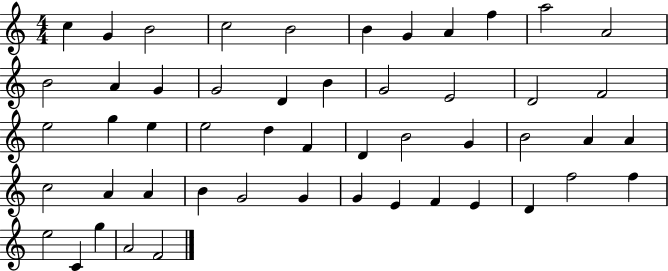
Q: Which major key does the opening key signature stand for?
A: C major